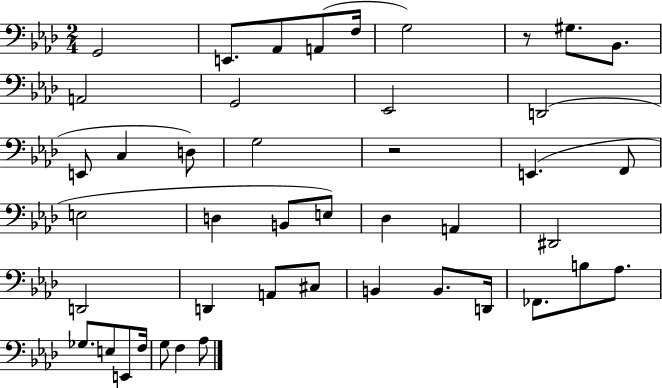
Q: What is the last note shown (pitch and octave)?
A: Ab3